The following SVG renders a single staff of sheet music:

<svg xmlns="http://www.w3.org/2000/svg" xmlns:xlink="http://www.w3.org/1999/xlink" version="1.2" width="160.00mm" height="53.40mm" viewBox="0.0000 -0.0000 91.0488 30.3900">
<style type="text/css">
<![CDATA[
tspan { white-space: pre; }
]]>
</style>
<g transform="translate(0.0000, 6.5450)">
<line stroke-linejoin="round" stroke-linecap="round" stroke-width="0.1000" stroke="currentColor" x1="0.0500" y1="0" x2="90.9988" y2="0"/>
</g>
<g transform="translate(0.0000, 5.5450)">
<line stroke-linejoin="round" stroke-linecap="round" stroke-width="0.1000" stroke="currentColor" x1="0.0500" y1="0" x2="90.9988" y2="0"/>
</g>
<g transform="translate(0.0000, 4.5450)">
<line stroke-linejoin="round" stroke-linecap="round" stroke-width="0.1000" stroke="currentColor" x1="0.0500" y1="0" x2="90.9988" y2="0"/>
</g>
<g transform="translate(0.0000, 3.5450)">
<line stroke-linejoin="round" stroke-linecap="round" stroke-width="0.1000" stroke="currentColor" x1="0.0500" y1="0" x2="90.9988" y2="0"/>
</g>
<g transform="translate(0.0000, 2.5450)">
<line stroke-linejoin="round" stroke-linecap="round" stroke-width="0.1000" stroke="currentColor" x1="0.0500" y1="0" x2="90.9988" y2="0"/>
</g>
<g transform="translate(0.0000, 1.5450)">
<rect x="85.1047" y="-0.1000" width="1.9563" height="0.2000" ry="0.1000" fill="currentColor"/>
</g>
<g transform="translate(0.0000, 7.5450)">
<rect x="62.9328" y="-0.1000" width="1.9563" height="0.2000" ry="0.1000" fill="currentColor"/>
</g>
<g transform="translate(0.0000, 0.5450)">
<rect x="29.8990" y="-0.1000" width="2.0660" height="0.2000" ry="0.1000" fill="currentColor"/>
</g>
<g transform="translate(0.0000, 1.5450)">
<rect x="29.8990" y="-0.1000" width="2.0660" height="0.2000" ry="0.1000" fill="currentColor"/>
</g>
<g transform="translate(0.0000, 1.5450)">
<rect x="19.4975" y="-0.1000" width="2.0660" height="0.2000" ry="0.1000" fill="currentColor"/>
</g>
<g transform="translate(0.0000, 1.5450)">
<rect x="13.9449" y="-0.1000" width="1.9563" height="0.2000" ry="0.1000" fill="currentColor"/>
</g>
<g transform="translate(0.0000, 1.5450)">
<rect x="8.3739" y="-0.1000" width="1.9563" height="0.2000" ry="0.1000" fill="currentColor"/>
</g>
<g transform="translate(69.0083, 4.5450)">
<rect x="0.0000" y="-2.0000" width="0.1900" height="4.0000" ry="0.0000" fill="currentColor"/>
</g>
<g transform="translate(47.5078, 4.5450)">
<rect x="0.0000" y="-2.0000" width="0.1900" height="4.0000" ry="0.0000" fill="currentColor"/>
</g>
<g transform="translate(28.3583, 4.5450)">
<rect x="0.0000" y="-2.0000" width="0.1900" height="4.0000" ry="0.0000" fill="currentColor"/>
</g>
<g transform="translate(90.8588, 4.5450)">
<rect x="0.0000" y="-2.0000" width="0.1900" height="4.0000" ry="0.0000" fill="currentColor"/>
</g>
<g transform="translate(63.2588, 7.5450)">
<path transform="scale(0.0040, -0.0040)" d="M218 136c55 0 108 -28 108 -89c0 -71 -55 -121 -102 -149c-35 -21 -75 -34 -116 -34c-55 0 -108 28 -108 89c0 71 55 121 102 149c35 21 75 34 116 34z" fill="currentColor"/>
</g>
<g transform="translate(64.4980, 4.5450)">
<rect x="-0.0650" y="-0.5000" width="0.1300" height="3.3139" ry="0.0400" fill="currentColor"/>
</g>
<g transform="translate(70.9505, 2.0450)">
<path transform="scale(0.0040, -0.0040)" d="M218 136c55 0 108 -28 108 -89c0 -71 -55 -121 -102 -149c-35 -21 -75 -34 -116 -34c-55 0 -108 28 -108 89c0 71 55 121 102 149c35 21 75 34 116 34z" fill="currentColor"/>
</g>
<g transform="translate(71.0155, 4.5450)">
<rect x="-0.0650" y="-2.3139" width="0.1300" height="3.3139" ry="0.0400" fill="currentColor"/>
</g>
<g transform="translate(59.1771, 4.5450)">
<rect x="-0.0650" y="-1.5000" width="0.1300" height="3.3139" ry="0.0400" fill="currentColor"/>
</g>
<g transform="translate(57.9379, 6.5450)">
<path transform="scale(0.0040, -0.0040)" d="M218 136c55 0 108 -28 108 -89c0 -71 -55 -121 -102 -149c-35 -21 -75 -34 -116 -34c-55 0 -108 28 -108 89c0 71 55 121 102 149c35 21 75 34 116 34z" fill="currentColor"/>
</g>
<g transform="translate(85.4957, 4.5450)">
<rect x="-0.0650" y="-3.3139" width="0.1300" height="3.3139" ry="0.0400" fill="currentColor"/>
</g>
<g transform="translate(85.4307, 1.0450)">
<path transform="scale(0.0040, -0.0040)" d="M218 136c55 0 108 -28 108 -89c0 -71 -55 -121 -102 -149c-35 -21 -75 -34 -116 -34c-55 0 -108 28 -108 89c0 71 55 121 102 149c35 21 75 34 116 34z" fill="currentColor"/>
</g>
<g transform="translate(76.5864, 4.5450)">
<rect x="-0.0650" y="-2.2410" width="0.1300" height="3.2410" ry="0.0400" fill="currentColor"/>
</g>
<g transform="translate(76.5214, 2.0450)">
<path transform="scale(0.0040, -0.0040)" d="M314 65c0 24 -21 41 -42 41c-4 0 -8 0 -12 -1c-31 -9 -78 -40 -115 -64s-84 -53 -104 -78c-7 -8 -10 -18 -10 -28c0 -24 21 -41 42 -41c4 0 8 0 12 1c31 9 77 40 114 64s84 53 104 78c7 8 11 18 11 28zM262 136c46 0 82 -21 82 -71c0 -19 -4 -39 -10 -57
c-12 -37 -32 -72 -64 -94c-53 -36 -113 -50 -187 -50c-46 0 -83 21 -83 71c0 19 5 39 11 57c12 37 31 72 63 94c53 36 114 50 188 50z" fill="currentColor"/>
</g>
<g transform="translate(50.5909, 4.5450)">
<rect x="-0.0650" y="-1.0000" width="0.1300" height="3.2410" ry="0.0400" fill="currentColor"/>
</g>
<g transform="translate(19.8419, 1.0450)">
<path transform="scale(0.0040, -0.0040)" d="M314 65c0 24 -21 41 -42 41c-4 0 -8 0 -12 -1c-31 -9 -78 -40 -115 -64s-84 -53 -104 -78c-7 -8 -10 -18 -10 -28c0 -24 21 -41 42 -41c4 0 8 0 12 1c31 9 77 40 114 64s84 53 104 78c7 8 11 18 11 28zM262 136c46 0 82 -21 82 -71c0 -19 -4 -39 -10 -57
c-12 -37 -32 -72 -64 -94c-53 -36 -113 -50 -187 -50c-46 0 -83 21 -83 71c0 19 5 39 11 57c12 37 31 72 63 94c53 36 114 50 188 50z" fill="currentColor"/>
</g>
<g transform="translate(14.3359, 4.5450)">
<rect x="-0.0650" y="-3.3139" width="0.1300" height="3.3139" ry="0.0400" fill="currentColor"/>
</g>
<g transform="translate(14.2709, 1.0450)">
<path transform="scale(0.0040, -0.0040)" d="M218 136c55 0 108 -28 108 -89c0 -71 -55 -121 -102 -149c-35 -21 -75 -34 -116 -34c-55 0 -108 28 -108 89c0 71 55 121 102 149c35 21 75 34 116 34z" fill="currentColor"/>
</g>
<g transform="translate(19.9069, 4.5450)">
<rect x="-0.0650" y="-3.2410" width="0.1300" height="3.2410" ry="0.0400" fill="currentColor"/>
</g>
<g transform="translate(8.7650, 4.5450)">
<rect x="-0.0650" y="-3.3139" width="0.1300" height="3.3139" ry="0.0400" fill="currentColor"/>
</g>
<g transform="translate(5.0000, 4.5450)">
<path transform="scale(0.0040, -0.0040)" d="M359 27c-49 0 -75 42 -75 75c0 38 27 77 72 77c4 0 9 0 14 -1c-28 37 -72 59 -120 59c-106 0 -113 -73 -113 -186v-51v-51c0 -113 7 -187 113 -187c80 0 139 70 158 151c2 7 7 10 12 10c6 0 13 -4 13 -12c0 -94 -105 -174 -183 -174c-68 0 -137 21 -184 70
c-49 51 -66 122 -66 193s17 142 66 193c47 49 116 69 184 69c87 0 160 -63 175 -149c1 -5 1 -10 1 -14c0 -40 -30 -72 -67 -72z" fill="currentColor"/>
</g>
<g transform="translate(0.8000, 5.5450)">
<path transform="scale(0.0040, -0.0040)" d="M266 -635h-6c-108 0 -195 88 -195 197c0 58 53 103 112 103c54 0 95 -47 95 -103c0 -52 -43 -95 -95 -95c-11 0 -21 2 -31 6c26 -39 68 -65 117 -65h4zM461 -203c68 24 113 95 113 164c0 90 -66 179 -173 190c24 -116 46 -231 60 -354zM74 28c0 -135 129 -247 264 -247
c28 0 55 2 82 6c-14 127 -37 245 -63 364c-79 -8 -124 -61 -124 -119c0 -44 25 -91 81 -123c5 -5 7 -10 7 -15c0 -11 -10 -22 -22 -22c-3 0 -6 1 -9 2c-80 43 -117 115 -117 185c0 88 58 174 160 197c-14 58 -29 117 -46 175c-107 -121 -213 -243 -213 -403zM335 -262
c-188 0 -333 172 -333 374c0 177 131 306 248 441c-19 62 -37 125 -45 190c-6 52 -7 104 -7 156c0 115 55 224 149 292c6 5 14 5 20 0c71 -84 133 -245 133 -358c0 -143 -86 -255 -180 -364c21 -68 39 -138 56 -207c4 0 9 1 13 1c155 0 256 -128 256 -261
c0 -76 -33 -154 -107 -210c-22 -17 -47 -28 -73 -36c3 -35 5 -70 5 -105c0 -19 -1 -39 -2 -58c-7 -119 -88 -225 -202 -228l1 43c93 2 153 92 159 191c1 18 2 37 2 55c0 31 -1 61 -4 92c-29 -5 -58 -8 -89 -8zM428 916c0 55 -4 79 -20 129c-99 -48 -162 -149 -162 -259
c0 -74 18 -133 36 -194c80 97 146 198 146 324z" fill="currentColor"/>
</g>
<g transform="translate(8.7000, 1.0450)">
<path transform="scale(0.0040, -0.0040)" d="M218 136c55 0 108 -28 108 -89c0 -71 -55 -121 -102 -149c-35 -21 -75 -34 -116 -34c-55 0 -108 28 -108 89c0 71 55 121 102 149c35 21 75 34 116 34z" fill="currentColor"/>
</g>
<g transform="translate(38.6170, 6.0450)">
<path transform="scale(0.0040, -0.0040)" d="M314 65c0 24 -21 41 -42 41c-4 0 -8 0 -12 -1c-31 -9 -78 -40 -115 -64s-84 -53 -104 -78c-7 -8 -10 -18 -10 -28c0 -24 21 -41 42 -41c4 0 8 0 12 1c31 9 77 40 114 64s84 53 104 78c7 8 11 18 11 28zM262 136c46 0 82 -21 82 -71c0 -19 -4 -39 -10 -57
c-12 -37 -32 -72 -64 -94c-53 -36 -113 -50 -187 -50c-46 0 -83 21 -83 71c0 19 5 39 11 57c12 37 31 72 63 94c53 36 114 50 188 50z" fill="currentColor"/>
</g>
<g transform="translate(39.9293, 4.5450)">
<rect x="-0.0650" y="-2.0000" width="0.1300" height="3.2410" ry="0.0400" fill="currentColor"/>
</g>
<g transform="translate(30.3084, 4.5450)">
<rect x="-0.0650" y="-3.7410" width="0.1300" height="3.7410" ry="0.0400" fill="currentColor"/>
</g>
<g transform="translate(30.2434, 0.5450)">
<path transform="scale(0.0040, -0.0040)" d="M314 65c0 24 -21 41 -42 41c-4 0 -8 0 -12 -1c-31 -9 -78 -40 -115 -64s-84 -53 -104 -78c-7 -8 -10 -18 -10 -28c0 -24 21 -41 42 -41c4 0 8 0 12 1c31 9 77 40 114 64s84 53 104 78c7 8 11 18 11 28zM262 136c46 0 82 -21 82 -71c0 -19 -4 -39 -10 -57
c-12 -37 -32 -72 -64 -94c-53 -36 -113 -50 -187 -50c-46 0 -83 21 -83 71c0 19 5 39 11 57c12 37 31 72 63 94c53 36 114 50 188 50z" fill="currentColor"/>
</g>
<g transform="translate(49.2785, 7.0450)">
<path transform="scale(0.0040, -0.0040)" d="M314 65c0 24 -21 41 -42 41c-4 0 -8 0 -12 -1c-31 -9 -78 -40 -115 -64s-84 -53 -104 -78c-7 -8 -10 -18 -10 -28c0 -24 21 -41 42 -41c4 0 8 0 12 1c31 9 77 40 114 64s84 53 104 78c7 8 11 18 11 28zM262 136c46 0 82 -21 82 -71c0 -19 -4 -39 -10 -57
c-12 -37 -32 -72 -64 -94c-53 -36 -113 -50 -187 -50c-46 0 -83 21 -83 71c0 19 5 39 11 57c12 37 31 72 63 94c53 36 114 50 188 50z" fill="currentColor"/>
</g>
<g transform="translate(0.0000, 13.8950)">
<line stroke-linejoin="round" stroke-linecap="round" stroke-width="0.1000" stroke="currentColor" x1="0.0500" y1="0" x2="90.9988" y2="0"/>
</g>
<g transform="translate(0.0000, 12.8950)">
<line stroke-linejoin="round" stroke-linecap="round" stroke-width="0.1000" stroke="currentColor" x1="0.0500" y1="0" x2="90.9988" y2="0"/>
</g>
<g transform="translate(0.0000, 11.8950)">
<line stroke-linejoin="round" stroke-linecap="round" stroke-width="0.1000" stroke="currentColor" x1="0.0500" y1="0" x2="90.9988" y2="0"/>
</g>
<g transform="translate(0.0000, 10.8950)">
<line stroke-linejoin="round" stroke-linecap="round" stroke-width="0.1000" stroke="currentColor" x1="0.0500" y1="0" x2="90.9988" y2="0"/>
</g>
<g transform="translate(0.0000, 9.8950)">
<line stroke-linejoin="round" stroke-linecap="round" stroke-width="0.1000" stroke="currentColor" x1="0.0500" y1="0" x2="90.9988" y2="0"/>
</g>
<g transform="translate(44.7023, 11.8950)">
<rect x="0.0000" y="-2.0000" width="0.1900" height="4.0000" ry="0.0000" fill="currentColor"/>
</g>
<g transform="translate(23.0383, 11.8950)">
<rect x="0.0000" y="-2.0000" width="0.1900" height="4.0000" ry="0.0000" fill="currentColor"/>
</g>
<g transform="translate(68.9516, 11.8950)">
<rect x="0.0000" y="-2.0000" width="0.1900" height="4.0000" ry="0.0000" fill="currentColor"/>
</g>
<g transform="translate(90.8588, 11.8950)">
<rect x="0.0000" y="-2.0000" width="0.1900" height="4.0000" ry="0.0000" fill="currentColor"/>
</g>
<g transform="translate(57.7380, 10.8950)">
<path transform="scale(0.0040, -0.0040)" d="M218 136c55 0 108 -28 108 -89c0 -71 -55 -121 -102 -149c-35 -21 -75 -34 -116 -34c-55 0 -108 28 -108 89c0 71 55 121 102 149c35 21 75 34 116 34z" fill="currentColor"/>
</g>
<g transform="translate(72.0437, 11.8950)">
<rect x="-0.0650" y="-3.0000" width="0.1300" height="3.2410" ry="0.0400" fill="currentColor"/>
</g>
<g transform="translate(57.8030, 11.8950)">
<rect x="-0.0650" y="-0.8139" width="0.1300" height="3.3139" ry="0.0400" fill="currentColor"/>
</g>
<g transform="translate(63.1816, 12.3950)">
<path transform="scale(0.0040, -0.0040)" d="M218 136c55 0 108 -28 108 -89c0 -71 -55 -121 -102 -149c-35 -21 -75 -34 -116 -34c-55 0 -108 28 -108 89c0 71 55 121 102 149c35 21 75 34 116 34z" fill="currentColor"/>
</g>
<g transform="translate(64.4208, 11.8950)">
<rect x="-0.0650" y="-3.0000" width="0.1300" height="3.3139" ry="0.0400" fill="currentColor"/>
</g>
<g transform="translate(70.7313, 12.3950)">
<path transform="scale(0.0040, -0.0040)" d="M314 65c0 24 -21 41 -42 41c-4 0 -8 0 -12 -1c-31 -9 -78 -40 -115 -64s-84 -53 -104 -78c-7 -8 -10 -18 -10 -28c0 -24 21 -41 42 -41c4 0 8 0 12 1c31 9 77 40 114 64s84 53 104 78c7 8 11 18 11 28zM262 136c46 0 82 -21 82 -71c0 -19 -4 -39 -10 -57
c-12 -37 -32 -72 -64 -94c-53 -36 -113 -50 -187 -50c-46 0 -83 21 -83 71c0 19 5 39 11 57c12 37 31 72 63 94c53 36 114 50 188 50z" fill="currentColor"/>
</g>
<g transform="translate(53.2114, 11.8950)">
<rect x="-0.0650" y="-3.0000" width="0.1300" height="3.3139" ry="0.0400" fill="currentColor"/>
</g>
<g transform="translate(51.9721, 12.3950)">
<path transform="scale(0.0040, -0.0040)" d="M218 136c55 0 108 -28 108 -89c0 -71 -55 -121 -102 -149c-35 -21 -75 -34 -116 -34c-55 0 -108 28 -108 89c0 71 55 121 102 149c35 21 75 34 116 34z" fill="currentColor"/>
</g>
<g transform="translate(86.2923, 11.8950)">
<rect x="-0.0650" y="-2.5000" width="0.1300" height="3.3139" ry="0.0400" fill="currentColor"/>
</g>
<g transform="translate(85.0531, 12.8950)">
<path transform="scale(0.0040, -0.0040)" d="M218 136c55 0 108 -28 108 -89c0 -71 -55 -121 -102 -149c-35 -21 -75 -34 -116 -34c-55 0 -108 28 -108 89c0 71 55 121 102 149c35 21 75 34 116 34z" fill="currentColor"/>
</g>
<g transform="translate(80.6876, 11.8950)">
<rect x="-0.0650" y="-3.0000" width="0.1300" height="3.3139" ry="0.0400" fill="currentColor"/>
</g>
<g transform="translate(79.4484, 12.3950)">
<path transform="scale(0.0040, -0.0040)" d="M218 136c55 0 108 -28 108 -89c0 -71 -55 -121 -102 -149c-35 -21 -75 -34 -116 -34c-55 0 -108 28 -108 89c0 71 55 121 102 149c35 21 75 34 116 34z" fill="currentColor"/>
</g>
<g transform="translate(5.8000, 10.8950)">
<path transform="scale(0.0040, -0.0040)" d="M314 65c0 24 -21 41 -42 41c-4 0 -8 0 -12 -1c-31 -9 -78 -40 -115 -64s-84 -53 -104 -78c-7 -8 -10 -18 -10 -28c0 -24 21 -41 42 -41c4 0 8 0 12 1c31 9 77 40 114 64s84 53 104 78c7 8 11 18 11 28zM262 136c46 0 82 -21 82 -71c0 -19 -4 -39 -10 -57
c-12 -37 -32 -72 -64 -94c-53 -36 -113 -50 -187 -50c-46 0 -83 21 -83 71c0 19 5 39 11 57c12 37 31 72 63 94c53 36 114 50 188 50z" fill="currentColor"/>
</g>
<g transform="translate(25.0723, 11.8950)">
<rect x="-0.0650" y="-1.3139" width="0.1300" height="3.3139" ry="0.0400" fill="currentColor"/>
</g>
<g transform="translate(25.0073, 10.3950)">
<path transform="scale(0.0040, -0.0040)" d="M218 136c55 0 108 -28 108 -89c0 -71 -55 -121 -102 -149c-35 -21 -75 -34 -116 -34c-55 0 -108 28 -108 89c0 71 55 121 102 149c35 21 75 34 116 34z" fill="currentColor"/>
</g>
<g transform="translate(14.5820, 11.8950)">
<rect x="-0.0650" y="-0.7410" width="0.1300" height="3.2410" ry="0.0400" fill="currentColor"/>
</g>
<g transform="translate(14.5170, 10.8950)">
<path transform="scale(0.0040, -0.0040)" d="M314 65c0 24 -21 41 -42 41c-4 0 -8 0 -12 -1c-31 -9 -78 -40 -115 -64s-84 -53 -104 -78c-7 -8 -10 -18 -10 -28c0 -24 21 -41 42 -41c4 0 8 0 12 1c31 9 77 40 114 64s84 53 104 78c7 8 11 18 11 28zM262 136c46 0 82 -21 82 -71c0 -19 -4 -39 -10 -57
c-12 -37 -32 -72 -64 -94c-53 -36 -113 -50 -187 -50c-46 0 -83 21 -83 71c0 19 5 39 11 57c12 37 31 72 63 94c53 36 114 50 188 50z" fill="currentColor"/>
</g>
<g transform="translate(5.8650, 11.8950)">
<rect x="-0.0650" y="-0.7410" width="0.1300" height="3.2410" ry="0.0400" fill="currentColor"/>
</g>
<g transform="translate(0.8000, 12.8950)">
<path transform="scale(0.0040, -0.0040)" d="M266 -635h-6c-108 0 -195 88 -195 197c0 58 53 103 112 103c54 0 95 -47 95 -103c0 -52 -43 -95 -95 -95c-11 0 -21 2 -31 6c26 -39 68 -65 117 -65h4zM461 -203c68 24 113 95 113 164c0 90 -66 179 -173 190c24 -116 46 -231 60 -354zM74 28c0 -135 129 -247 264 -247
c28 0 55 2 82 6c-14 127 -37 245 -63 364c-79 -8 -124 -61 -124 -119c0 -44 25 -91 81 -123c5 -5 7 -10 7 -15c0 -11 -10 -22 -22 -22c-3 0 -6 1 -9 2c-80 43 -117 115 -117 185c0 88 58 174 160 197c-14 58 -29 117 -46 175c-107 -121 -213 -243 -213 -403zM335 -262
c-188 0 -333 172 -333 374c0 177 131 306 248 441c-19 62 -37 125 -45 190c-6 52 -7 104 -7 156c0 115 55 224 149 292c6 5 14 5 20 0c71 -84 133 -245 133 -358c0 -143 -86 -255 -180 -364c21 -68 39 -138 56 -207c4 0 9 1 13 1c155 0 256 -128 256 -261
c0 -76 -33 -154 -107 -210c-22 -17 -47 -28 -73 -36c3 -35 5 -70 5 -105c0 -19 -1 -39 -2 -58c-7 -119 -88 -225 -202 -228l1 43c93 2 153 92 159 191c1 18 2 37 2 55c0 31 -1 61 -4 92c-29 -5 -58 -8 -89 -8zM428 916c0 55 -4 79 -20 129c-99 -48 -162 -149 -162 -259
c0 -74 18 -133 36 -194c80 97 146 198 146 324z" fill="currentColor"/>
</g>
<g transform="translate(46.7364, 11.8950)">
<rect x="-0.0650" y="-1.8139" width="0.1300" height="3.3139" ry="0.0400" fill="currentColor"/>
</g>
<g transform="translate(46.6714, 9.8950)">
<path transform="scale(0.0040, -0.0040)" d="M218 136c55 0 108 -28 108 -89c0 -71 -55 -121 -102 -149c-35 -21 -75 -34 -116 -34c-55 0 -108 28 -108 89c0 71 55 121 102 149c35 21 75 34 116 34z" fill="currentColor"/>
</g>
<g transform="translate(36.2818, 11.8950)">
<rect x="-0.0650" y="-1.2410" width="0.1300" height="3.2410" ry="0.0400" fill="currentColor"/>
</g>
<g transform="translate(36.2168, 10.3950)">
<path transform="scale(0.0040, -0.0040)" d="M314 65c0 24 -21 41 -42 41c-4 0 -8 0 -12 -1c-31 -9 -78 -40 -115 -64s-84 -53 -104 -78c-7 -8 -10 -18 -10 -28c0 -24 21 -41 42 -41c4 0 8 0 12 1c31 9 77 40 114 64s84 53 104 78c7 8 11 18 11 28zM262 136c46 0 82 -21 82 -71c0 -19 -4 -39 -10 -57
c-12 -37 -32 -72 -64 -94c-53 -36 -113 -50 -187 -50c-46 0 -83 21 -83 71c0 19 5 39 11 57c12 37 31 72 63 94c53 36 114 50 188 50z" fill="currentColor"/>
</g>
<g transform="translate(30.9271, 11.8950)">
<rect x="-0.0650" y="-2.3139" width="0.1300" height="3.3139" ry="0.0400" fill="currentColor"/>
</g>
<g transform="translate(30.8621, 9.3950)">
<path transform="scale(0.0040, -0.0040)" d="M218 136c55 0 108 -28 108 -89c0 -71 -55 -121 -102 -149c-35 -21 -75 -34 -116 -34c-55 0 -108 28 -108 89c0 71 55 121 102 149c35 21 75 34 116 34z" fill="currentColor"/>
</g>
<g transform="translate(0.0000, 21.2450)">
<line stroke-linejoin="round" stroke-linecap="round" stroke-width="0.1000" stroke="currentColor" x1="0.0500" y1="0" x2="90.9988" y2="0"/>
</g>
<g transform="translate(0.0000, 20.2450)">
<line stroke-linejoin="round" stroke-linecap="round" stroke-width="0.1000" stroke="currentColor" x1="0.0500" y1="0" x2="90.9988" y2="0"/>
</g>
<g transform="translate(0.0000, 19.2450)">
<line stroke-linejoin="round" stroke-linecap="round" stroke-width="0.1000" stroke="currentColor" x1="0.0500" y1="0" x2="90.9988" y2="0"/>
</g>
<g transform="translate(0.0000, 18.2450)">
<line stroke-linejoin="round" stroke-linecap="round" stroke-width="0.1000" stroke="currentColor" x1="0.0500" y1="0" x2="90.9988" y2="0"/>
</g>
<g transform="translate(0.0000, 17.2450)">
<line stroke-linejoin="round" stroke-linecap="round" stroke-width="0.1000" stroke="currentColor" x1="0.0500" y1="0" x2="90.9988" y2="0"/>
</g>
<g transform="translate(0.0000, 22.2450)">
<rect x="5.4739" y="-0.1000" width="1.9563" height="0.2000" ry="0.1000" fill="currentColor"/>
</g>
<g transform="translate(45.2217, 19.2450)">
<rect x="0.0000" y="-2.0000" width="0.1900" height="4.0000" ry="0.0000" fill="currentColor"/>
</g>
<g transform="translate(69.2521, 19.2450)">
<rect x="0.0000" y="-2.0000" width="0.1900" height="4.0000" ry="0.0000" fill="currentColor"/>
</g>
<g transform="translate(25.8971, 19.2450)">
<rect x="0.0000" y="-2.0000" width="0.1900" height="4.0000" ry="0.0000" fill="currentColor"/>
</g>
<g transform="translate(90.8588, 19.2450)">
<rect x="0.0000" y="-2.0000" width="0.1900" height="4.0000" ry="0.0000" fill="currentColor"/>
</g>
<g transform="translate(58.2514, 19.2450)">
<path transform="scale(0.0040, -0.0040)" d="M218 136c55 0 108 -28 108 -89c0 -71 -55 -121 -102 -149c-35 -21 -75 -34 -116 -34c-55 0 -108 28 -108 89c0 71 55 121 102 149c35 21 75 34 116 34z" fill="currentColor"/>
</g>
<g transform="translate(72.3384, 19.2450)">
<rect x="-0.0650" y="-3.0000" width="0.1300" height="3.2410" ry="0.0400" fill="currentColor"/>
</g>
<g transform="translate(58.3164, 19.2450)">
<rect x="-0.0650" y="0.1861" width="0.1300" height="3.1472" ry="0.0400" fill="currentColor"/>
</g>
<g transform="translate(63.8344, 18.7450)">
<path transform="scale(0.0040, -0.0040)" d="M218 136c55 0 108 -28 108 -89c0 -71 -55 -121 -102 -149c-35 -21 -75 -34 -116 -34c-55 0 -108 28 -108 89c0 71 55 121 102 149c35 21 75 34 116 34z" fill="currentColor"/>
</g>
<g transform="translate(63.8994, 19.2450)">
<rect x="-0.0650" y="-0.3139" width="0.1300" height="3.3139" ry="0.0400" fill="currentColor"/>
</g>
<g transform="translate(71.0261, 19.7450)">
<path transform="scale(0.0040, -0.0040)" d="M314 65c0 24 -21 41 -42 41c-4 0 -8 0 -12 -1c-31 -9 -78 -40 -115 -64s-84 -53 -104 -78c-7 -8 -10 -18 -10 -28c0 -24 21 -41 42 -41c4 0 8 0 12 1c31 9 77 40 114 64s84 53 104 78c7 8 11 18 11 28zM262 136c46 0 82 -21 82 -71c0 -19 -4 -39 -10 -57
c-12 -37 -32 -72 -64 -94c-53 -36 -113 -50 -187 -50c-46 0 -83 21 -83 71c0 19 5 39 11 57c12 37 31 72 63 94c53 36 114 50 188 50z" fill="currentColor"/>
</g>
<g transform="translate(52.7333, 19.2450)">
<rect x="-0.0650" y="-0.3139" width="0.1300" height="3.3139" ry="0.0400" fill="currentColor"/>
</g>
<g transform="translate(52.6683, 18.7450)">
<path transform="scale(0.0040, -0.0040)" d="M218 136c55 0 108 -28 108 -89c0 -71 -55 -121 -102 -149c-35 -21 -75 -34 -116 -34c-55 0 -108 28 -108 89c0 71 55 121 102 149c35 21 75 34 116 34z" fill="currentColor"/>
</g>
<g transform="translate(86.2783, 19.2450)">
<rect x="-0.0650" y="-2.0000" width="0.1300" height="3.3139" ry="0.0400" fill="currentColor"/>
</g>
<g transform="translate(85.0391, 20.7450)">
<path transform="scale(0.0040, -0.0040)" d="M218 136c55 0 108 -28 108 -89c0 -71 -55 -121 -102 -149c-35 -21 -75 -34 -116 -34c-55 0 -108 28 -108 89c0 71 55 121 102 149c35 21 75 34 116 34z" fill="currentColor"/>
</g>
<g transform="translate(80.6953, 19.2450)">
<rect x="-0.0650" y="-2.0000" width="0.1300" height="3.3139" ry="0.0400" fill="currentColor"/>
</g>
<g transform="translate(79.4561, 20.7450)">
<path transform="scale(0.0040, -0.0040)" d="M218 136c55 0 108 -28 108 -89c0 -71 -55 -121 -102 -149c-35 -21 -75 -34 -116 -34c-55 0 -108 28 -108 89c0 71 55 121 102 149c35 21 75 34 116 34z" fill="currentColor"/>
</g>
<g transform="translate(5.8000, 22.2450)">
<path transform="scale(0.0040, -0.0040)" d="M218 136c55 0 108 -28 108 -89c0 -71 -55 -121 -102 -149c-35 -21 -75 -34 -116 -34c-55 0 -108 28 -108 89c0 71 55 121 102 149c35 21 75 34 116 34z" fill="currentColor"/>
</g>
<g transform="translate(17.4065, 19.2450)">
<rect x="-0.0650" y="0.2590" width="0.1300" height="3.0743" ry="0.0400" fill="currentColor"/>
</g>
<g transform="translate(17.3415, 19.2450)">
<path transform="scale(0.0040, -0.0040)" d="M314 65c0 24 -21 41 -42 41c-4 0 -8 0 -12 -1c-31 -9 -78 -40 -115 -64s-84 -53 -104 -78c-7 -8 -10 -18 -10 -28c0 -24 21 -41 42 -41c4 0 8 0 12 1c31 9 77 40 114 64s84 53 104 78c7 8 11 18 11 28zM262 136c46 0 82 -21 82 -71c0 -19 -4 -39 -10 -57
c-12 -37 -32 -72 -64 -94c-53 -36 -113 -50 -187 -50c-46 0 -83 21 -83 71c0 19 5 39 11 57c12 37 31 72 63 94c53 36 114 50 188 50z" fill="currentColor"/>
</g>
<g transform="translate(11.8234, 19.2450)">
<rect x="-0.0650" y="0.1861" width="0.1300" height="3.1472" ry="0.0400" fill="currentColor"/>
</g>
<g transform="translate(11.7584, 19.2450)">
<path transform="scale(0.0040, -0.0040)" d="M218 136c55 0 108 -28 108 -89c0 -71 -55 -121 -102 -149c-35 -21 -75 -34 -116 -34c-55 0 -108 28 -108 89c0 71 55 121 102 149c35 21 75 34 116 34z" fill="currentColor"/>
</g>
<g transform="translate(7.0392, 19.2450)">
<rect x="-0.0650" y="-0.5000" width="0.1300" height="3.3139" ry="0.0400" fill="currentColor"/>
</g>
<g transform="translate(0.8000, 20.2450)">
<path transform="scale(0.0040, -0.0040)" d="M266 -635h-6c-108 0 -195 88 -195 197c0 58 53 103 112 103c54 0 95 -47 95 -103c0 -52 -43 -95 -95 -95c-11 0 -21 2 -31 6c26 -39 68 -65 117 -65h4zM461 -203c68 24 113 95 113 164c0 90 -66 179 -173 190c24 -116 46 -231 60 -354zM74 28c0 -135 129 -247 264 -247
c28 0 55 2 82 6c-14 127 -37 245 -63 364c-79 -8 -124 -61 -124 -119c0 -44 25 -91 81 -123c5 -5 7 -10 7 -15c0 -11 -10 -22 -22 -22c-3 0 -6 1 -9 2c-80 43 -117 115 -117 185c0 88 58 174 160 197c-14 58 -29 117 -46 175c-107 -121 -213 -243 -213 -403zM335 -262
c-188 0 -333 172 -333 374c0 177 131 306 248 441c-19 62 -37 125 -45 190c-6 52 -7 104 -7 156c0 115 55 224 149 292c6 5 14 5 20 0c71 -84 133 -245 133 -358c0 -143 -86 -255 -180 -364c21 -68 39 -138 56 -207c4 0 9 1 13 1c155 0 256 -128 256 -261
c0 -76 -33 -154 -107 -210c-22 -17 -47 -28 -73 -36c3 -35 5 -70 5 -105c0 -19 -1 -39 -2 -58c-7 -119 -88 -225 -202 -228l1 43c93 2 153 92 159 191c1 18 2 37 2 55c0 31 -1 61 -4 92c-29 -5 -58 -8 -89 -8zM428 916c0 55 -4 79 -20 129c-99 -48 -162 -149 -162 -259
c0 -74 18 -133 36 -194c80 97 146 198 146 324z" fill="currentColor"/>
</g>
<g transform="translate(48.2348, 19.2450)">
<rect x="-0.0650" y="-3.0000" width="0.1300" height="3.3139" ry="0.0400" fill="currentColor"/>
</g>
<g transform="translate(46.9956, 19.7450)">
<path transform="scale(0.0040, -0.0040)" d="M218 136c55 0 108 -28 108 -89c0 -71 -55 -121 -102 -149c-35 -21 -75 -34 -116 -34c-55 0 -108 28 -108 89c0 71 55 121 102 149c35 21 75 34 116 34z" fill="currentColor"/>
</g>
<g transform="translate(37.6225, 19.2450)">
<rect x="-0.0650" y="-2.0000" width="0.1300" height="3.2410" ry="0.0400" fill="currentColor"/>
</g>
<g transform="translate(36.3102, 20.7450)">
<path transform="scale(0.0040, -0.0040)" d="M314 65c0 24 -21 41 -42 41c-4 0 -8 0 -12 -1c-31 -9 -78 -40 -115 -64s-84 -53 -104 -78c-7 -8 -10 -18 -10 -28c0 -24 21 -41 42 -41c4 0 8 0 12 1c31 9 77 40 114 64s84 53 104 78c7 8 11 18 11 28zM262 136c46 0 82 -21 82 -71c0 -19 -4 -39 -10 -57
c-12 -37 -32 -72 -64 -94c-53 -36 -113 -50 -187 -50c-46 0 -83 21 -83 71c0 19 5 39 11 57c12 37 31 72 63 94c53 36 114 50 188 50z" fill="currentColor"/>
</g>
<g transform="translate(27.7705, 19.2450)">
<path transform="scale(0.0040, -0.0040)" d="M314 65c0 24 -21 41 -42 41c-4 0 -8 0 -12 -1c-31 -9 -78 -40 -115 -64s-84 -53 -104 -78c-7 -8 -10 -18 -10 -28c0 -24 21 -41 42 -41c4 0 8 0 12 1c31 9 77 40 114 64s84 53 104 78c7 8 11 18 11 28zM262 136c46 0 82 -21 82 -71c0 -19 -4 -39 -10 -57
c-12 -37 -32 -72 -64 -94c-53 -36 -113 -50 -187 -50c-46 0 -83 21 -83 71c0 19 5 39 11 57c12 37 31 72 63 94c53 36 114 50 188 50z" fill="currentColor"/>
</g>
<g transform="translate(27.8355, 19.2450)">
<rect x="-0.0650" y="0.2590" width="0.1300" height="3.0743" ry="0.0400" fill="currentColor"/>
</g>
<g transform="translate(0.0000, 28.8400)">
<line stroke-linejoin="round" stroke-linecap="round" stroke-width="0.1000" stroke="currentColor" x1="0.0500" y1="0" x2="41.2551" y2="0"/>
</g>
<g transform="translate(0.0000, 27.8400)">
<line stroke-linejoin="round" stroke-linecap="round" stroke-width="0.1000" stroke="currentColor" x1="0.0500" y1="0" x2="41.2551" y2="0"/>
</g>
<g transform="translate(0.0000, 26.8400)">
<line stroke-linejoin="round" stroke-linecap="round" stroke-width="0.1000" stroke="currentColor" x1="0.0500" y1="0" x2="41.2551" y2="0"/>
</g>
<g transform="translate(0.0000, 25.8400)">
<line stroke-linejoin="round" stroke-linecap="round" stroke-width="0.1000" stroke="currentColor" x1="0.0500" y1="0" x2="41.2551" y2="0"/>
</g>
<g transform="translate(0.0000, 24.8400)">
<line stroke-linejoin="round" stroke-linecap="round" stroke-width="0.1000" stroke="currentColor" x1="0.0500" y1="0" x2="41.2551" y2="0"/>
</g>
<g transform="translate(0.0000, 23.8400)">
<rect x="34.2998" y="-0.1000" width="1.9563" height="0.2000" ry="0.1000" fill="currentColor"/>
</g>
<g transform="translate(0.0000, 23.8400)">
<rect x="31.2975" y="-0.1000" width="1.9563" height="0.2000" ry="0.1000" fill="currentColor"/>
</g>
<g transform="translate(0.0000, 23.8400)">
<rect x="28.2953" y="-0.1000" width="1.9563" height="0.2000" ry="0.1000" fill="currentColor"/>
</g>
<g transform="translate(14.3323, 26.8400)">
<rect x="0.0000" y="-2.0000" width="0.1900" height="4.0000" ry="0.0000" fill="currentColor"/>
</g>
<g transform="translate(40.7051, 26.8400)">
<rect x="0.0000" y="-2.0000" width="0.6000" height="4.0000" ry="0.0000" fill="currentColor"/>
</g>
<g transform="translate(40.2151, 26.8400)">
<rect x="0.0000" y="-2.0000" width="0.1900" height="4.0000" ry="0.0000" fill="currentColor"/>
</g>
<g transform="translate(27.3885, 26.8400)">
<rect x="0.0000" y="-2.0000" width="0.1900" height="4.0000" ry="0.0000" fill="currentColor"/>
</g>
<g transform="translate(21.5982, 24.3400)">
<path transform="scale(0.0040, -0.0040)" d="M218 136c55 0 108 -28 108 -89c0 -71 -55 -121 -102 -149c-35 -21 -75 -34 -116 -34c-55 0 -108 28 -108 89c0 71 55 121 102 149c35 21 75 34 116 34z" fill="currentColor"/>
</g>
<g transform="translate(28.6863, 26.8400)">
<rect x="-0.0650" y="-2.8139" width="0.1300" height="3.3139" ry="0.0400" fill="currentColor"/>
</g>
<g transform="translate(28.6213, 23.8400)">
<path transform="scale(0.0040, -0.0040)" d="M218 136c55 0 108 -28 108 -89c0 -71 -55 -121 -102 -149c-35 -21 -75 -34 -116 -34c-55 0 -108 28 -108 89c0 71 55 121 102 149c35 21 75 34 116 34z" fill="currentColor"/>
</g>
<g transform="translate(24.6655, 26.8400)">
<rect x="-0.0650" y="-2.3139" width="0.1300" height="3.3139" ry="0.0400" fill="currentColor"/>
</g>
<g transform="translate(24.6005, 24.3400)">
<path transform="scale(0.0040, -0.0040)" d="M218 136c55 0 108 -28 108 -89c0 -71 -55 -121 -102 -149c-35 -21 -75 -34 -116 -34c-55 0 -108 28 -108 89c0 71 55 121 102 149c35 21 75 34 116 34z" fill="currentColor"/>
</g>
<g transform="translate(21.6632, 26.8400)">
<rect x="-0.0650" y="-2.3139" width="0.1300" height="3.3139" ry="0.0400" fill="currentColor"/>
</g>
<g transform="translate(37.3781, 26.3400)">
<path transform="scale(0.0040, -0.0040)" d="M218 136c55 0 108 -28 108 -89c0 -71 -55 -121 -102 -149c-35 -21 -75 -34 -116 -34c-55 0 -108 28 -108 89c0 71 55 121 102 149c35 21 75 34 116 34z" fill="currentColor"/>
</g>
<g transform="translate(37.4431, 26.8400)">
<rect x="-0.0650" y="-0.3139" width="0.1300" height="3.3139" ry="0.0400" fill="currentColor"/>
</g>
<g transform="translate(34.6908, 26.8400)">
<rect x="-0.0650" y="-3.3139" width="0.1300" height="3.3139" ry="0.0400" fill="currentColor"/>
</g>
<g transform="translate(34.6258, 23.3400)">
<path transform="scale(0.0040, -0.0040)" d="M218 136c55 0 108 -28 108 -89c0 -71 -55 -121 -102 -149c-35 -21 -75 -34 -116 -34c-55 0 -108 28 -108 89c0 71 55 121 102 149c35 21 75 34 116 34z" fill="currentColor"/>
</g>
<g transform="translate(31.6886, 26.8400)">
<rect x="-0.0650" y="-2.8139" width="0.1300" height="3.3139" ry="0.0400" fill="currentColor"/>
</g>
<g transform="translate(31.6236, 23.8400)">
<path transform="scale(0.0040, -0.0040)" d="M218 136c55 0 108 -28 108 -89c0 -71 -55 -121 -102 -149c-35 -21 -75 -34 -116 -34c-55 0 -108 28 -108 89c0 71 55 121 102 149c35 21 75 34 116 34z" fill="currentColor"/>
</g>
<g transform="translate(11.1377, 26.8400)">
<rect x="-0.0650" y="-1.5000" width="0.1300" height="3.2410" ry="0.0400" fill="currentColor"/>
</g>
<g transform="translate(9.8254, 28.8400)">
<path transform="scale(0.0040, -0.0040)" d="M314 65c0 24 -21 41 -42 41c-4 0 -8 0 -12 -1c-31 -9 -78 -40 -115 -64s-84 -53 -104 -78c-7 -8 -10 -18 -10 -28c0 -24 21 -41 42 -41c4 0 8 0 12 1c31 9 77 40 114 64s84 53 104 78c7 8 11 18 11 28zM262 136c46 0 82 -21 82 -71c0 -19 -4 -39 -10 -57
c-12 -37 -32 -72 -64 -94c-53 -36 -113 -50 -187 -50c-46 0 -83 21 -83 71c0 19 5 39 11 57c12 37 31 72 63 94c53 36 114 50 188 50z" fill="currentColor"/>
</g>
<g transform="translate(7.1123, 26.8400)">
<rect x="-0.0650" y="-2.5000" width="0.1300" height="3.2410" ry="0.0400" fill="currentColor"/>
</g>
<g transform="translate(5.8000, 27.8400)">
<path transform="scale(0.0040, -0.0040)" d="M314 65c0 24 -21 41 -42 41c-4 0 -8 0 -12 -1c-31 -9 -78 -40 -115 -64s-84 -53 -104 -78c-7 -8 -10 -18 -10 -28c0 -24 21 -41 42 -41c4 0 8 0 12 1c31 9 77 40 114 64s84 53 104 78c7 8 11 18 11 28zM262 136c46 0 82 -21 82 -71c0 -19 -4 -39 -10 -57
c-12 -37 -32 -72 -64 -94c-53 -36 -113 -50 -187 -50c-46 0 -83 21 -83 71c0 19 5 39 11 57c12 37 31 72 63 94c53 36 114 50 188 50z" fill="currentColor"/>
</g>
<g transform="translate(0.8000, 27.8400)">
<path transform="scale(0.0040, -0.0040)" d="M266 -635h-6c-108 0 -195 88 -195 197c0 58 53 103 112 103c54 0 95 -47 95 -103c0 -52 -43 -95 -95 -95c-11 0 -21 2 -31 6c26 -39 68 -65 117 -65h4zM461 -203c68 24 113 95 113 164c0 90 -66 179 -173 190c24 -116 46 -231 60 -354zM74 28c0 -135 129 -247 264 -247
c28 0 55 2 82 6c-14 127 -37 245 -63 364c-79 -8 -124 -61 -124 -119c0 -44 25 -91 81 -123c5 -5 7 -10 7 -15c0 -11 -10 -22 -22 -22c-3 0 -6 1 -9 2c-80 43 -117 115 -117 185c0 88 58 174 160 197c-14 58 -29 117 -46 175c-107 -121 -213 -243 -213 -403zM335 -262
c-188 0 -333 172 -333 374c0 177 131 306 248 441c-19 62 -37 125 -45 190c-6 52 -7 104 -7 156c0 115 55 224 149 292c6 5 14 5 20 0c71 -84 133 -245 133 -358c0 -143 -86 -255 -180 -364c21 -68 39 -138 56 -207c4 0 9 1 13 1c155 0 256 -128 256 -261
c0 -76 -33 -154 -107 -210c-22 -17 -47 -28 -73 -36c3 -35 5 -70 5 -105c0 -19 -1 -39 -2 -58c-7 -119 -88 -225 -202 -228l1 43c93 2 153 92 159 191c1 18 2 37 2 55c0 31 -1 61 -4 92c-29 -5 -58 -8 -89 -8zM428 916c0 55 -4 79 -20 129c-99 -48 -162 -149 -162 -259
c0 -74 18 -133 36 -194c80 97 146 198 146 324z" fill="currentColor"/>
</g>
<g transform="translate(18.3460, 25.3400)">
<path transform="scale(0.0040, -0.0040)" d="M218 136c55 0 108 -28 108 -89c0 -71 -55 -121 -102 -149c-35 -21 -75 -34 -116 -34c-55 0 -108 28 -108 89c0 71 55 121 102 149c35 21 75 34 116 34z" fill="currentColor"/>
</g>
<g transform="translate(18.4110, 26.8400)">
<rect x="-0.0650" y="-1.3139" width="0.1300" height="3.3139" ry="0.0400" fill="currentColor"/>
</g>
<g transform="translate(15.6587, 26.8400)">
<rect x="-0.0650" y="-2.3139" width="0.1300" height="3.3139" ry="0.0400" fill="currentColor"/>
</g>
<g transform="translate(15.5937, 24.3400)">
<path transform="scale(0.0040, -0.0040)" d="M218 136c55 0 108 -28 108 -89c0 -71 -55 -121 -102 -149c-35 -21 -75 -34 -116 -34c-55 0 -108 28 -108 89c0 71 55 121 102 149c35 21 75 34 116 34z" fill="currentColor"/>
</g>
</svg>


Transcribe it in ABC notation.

X:1
T:
M:C
L:1/8
K:C
b2 b2 b4 | c'4 F4 | D4 E2 C2 | g2 g4 b2 |
d4 d4 | e2 g2 e4 | f2 A2 d2 A2 | A4 A2 G2 |
C2 B2 B4 | B4 F4 | A2 c2 B2 c2 | A4 F2 F2 |
G4 E4 | g2 e2 g2 g2 | a2 a2 b2 c2 |]